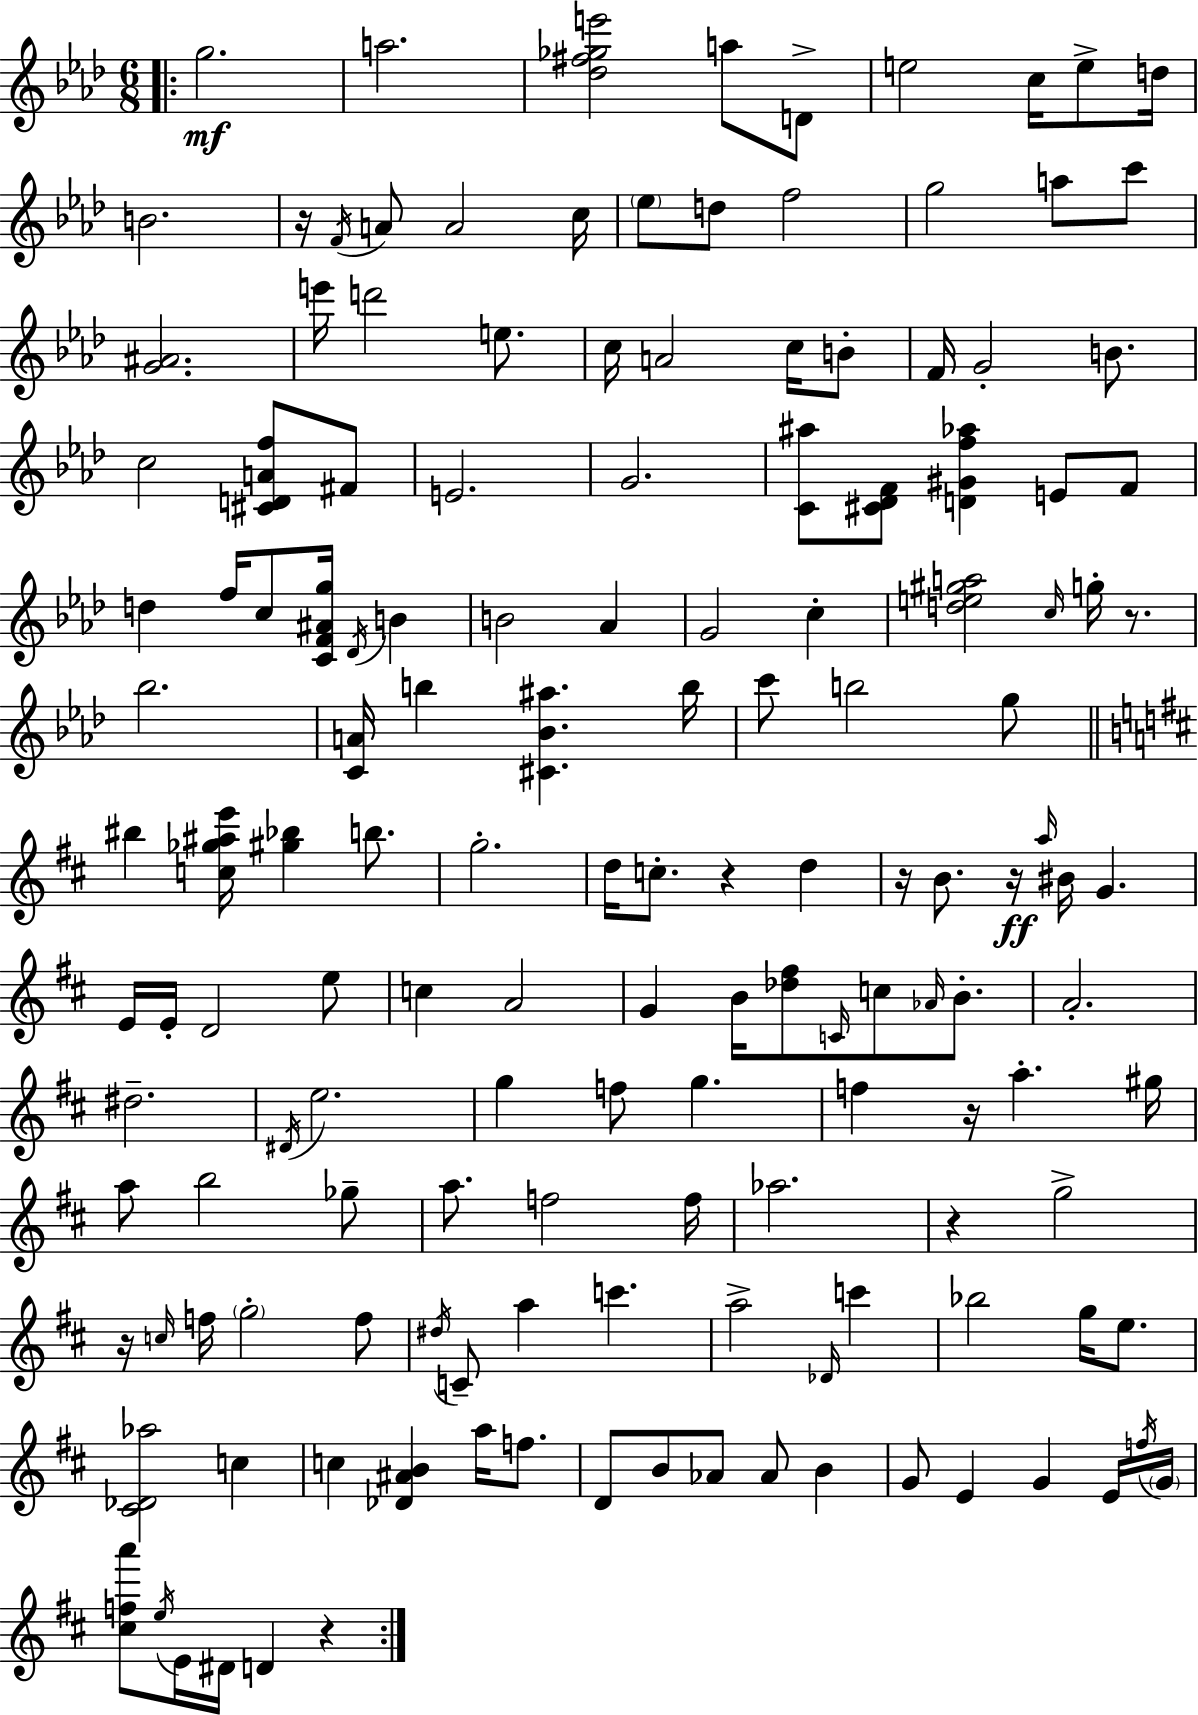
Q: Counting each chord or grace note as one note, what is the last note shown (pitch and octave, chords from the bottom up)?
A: D4